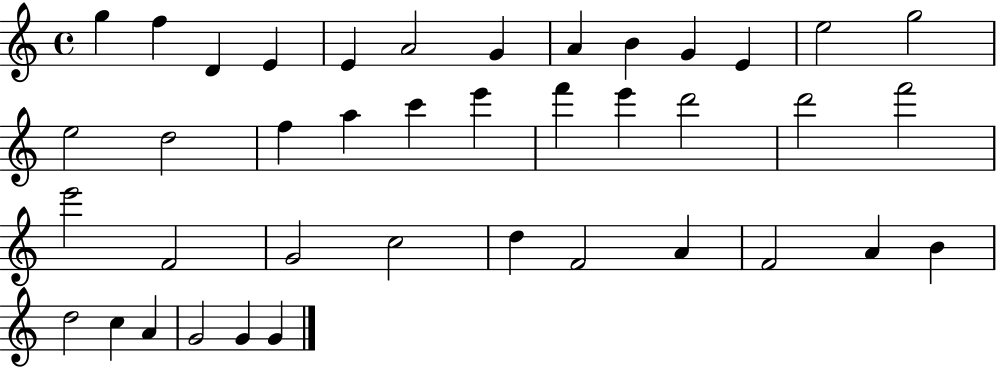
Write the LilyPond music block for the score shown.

{
  \clef treble
  \time 4/4
  \defaultTimeSignature
  \key c \major
  g''4 f''4 d'4 e'4 | e'4 a'2 g'4 | a'4 b'4 g'4 e'4 | e''2 g''2 | \break e''2 d''2 | f''4 a''4 c'''4 e'''4 | f'''4 e'''4 d'''2 | d'''2 f'''2 | \break e'''2 f'2 | g'2 c''2 | d''4 f'2 a'4 | f'2 a'4 b'4 | \break d''2 c''4 a'4 | g'2 g'4 g'4 | \bar "|."
}